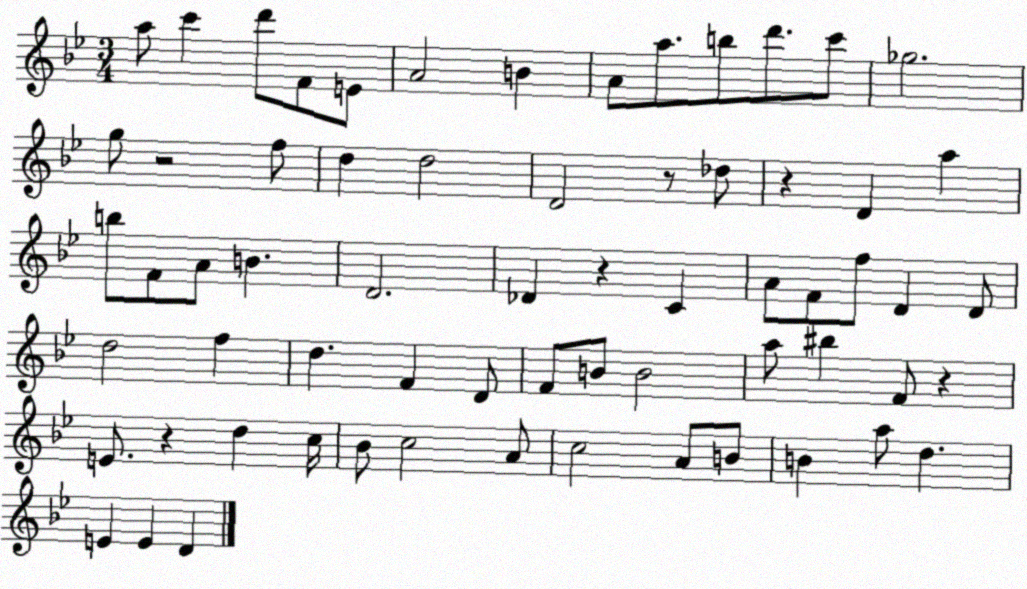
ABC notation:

X:1
T:
M:3/4
L:1/8
K:Bb
a c'2 d' F =E | A4 =B2 | A a3/2 =b d'3/2 c' | _g6 |
g z4 f | d2 d4 | D4 z _d | z2 D2 a2 |
=b F A =B3 | D6 | _D2 z2 C2 | A F f D2 D |
d4 f2 | d3 F2 D | F =B =B4 | a ^b2 F z2 |
=E3/2 z2 d2 c/2 | B c4 A | c4 A =B | =B2 a d3 |
=E2 =E2 D2 |]